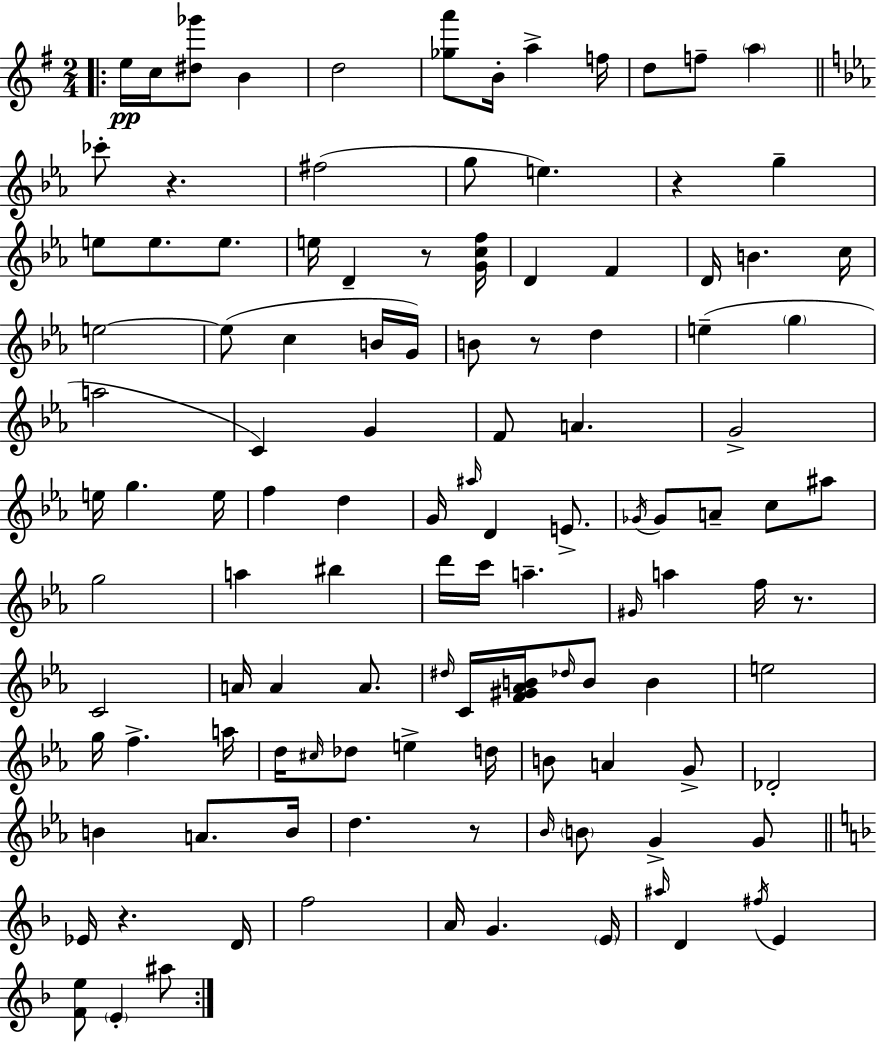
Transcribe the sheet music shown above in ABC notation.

X:1
T:
M:2/4
L:1/8
K:G
|: !pp!e/2 c/2 [^d_g'] B2 | d4 | [_ga'] .B/2 !accent!a2 =f/2 | d !tenuto!=f a2 ||
K:Eb
._c' z3 | (^f4 | g =e3) | z2 !tenuto!g2 |
=e =e3/2 =e3/2 | =e/2 !tenuto!D2 z [Gcf]/2 | D2 F2 | D/2 =B3 c/2 |
=e4- | (=e c2 =B/2 G/2) | =B z d2 | (!tenuto!=e2 g2 |
=a4 | C2) G2 | F =A3 | !accent!G4 |
=e/2 g3 =e/2 | f2 d2 | G/2 {^a/2} D2 !accent!=E3/2 | {/_G/2} _G !tenuto!=A c ^a |
g4 | =a2 ^b2 | d'/2 c'/2 !tenuto!=a3 | {^G/2} =a2 f/2 z3/2 |
C4 | =A/2 =A2 =A3/2 | {^d/2} C/2 [F^GA=B]/2 {_d/2} =B =B2 | =e4 |
g/2 !accent!f3 =a/2 | d/2 {^c/2} _d !accent!=e2 =d/2 | =B =A2 !accent!G | ._D4 |
=B2 =A3/2 =B/2 | d3 z | {B/2} =B !accent!G2 G ||
K:F
_E/2 z3 D/2 | f4 | A/2 G3 E/2 | {^a/2} D2 {/^f/2} E2 |
[Fe] .E2 ^a :|